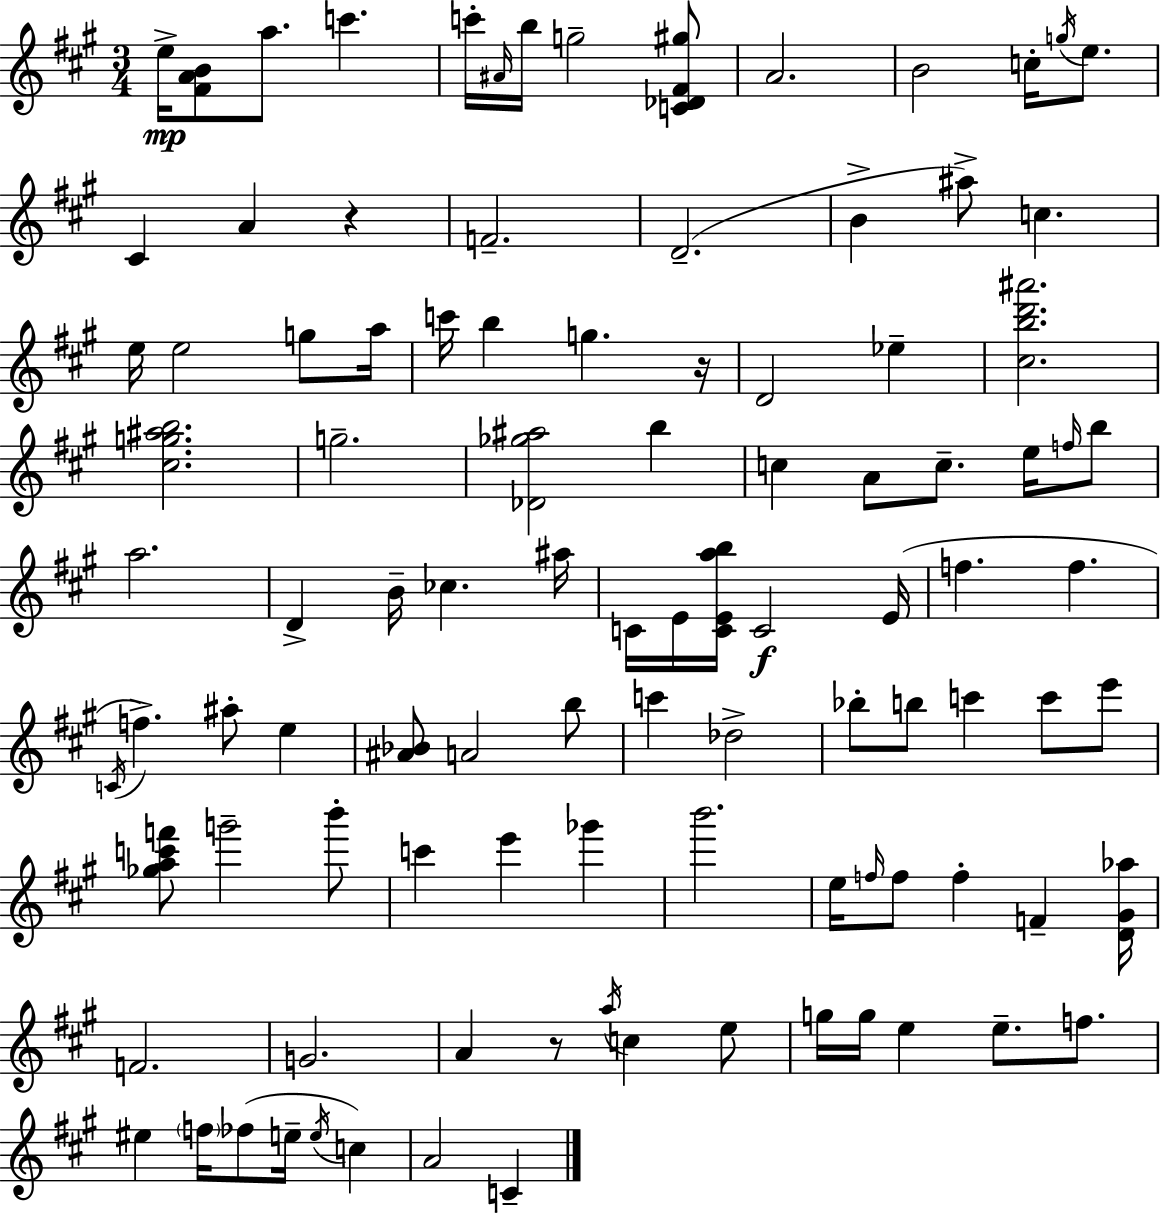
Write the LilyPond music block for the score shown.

{
  \clef treble
  \numericTimeSignature
  \time 3/4
  \key a \major
  e''16->\mp <fis' a' b'>8 a''8. c'''4. | c'''16-. \grace { ais'16 } b''16 g''2-- <c' des' fis' gis''>8 | a'2. | b'2 c''16-. \acciaccatura { g''16 } e''8. | \break cis'4 a'4 r4 | f'2.-- | d'2.--( | b'4-> ais''8->) c''4. | \break e''16 e''2 g''8 a''16 | c'''16 b''4 g''4. r16 | d'2 ees''4-- | <cis'' b'' d''' ais'''>2. | \break <cis'' g'' ais'' b''>2. | g''2.-- | <des' ges'' ais''>2 b''4 | c''4 a'8 c''8.-- e''16 \grace { f''16 } b''8 | \break a''2. | d'4-> b'16-- ces''4. ais''16 | c'16 e'16 <c' e' a'' b''>16 c'2\f e'16( | f''4. f''4. | \break \acciaccatura { c'16 } f''4.->) ais''8-. e''4 | <ais' bes'>8 a'2 b''8 | c'''4 des''2-> | bes''8-. b''8 c'''4 c'''8 e'''8 | \break <ges'' a'' c''' f'''>8 g'''2-- b'''8-. | c'''4 e'''4 ges'''4 | b'''2. | e''16 \grace { f''16 } f''8 f''4-. f'4-- <d' gis' aes''>16 | \break f'2. | g'2. | a'4 r8 \acciaccatura { a''16 } c''4 e''8 | g''16 g''16 e''4 e''8.-- f''8. | \break eis''4 \parenthesize f''16 fes''8( e''16-- \acciaccatura { e''16 }) c''4 | a'2 c'4-- | \bar "|."
}